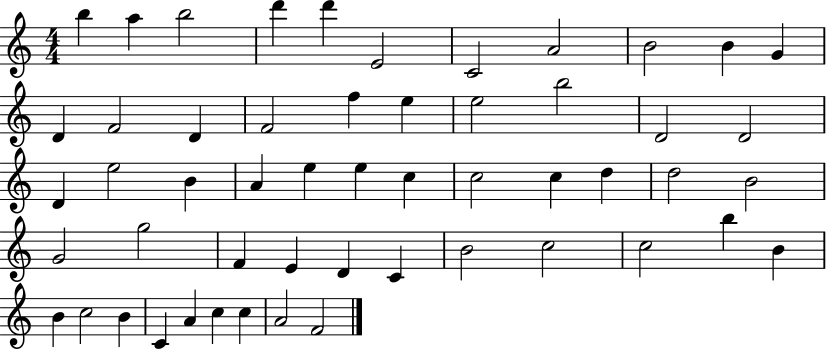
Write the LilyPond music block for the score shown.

{
  \clef treble
  \numericTimeSignature
  \time 4/4
  \key c \major
  b''4 a''4 b''2 | d'''4 d'''4 e'2 | c'2 a'2 | b'2 b'4 g'4 | \break d'4 f'2 d'4 | f'2 f''4 e''4 | e''2 b''2 | d'2 d'2 | \break d'4 e''2 b'4 | a'4 e''4 e''4 c''4 | c''2 c''4 d''4 | d''2 b'2 | \break g'2 g''2 | f'4 e'4 d'4 c'4 | b'2 c''2 | c''2 b''4 b'4 | \break b'4 c''2 b'4 | c'4 a'4 c''4 c''4 | a'2 f'2 | \bar "|."
}